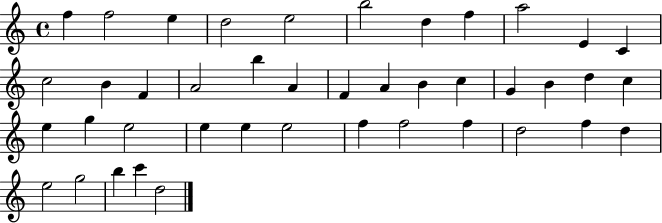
F5/q F5/h E5/q D5/h E5/h B5/h D5/q F5/q A5/h E4/q C4/q C5/h B4/q F4/q A4/h B5/q A4/q F4/q A4/q B4/q C5/q G4/q B4/q D5/q C5/q E5/q G5/q E5/h E5/q E5/q E5/h F5/q F5/h F5/q D5/h F5/q D5/q E5/h G5/h B5/q C6/q D5/h